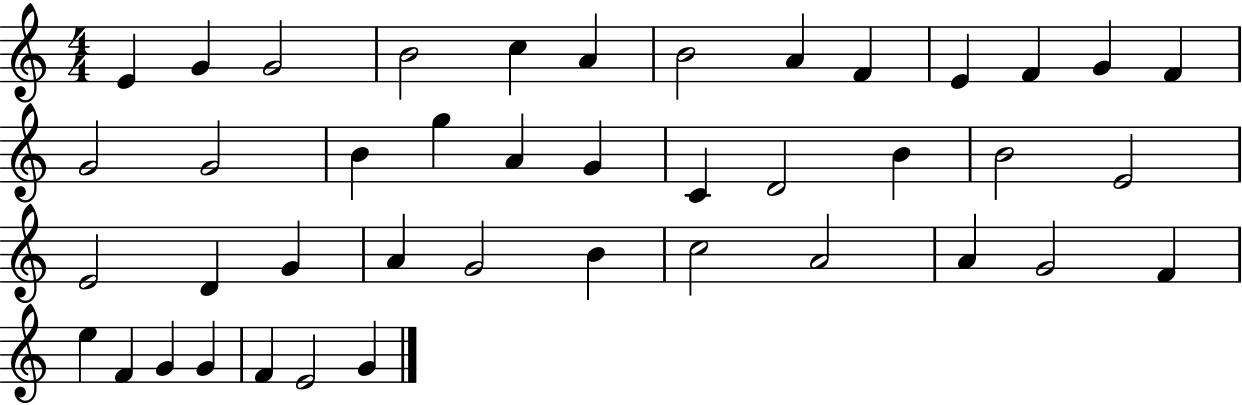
E4/q G4/q G4/h B4/h C5/q A4/q B4/h A4/q F4/q E4/q F4/q G4/q F4/q G4/h G4/h B4/q G5/q A4/q G4/q C4/q D4/h B4/q B4/h E4/h E4/h D4/q G4/q A4/q G4/h B4/q C5/h A4/h A4/q G4/h F4/q E5/q F4/q G4/q G4/q F4/q E4/h G4/q